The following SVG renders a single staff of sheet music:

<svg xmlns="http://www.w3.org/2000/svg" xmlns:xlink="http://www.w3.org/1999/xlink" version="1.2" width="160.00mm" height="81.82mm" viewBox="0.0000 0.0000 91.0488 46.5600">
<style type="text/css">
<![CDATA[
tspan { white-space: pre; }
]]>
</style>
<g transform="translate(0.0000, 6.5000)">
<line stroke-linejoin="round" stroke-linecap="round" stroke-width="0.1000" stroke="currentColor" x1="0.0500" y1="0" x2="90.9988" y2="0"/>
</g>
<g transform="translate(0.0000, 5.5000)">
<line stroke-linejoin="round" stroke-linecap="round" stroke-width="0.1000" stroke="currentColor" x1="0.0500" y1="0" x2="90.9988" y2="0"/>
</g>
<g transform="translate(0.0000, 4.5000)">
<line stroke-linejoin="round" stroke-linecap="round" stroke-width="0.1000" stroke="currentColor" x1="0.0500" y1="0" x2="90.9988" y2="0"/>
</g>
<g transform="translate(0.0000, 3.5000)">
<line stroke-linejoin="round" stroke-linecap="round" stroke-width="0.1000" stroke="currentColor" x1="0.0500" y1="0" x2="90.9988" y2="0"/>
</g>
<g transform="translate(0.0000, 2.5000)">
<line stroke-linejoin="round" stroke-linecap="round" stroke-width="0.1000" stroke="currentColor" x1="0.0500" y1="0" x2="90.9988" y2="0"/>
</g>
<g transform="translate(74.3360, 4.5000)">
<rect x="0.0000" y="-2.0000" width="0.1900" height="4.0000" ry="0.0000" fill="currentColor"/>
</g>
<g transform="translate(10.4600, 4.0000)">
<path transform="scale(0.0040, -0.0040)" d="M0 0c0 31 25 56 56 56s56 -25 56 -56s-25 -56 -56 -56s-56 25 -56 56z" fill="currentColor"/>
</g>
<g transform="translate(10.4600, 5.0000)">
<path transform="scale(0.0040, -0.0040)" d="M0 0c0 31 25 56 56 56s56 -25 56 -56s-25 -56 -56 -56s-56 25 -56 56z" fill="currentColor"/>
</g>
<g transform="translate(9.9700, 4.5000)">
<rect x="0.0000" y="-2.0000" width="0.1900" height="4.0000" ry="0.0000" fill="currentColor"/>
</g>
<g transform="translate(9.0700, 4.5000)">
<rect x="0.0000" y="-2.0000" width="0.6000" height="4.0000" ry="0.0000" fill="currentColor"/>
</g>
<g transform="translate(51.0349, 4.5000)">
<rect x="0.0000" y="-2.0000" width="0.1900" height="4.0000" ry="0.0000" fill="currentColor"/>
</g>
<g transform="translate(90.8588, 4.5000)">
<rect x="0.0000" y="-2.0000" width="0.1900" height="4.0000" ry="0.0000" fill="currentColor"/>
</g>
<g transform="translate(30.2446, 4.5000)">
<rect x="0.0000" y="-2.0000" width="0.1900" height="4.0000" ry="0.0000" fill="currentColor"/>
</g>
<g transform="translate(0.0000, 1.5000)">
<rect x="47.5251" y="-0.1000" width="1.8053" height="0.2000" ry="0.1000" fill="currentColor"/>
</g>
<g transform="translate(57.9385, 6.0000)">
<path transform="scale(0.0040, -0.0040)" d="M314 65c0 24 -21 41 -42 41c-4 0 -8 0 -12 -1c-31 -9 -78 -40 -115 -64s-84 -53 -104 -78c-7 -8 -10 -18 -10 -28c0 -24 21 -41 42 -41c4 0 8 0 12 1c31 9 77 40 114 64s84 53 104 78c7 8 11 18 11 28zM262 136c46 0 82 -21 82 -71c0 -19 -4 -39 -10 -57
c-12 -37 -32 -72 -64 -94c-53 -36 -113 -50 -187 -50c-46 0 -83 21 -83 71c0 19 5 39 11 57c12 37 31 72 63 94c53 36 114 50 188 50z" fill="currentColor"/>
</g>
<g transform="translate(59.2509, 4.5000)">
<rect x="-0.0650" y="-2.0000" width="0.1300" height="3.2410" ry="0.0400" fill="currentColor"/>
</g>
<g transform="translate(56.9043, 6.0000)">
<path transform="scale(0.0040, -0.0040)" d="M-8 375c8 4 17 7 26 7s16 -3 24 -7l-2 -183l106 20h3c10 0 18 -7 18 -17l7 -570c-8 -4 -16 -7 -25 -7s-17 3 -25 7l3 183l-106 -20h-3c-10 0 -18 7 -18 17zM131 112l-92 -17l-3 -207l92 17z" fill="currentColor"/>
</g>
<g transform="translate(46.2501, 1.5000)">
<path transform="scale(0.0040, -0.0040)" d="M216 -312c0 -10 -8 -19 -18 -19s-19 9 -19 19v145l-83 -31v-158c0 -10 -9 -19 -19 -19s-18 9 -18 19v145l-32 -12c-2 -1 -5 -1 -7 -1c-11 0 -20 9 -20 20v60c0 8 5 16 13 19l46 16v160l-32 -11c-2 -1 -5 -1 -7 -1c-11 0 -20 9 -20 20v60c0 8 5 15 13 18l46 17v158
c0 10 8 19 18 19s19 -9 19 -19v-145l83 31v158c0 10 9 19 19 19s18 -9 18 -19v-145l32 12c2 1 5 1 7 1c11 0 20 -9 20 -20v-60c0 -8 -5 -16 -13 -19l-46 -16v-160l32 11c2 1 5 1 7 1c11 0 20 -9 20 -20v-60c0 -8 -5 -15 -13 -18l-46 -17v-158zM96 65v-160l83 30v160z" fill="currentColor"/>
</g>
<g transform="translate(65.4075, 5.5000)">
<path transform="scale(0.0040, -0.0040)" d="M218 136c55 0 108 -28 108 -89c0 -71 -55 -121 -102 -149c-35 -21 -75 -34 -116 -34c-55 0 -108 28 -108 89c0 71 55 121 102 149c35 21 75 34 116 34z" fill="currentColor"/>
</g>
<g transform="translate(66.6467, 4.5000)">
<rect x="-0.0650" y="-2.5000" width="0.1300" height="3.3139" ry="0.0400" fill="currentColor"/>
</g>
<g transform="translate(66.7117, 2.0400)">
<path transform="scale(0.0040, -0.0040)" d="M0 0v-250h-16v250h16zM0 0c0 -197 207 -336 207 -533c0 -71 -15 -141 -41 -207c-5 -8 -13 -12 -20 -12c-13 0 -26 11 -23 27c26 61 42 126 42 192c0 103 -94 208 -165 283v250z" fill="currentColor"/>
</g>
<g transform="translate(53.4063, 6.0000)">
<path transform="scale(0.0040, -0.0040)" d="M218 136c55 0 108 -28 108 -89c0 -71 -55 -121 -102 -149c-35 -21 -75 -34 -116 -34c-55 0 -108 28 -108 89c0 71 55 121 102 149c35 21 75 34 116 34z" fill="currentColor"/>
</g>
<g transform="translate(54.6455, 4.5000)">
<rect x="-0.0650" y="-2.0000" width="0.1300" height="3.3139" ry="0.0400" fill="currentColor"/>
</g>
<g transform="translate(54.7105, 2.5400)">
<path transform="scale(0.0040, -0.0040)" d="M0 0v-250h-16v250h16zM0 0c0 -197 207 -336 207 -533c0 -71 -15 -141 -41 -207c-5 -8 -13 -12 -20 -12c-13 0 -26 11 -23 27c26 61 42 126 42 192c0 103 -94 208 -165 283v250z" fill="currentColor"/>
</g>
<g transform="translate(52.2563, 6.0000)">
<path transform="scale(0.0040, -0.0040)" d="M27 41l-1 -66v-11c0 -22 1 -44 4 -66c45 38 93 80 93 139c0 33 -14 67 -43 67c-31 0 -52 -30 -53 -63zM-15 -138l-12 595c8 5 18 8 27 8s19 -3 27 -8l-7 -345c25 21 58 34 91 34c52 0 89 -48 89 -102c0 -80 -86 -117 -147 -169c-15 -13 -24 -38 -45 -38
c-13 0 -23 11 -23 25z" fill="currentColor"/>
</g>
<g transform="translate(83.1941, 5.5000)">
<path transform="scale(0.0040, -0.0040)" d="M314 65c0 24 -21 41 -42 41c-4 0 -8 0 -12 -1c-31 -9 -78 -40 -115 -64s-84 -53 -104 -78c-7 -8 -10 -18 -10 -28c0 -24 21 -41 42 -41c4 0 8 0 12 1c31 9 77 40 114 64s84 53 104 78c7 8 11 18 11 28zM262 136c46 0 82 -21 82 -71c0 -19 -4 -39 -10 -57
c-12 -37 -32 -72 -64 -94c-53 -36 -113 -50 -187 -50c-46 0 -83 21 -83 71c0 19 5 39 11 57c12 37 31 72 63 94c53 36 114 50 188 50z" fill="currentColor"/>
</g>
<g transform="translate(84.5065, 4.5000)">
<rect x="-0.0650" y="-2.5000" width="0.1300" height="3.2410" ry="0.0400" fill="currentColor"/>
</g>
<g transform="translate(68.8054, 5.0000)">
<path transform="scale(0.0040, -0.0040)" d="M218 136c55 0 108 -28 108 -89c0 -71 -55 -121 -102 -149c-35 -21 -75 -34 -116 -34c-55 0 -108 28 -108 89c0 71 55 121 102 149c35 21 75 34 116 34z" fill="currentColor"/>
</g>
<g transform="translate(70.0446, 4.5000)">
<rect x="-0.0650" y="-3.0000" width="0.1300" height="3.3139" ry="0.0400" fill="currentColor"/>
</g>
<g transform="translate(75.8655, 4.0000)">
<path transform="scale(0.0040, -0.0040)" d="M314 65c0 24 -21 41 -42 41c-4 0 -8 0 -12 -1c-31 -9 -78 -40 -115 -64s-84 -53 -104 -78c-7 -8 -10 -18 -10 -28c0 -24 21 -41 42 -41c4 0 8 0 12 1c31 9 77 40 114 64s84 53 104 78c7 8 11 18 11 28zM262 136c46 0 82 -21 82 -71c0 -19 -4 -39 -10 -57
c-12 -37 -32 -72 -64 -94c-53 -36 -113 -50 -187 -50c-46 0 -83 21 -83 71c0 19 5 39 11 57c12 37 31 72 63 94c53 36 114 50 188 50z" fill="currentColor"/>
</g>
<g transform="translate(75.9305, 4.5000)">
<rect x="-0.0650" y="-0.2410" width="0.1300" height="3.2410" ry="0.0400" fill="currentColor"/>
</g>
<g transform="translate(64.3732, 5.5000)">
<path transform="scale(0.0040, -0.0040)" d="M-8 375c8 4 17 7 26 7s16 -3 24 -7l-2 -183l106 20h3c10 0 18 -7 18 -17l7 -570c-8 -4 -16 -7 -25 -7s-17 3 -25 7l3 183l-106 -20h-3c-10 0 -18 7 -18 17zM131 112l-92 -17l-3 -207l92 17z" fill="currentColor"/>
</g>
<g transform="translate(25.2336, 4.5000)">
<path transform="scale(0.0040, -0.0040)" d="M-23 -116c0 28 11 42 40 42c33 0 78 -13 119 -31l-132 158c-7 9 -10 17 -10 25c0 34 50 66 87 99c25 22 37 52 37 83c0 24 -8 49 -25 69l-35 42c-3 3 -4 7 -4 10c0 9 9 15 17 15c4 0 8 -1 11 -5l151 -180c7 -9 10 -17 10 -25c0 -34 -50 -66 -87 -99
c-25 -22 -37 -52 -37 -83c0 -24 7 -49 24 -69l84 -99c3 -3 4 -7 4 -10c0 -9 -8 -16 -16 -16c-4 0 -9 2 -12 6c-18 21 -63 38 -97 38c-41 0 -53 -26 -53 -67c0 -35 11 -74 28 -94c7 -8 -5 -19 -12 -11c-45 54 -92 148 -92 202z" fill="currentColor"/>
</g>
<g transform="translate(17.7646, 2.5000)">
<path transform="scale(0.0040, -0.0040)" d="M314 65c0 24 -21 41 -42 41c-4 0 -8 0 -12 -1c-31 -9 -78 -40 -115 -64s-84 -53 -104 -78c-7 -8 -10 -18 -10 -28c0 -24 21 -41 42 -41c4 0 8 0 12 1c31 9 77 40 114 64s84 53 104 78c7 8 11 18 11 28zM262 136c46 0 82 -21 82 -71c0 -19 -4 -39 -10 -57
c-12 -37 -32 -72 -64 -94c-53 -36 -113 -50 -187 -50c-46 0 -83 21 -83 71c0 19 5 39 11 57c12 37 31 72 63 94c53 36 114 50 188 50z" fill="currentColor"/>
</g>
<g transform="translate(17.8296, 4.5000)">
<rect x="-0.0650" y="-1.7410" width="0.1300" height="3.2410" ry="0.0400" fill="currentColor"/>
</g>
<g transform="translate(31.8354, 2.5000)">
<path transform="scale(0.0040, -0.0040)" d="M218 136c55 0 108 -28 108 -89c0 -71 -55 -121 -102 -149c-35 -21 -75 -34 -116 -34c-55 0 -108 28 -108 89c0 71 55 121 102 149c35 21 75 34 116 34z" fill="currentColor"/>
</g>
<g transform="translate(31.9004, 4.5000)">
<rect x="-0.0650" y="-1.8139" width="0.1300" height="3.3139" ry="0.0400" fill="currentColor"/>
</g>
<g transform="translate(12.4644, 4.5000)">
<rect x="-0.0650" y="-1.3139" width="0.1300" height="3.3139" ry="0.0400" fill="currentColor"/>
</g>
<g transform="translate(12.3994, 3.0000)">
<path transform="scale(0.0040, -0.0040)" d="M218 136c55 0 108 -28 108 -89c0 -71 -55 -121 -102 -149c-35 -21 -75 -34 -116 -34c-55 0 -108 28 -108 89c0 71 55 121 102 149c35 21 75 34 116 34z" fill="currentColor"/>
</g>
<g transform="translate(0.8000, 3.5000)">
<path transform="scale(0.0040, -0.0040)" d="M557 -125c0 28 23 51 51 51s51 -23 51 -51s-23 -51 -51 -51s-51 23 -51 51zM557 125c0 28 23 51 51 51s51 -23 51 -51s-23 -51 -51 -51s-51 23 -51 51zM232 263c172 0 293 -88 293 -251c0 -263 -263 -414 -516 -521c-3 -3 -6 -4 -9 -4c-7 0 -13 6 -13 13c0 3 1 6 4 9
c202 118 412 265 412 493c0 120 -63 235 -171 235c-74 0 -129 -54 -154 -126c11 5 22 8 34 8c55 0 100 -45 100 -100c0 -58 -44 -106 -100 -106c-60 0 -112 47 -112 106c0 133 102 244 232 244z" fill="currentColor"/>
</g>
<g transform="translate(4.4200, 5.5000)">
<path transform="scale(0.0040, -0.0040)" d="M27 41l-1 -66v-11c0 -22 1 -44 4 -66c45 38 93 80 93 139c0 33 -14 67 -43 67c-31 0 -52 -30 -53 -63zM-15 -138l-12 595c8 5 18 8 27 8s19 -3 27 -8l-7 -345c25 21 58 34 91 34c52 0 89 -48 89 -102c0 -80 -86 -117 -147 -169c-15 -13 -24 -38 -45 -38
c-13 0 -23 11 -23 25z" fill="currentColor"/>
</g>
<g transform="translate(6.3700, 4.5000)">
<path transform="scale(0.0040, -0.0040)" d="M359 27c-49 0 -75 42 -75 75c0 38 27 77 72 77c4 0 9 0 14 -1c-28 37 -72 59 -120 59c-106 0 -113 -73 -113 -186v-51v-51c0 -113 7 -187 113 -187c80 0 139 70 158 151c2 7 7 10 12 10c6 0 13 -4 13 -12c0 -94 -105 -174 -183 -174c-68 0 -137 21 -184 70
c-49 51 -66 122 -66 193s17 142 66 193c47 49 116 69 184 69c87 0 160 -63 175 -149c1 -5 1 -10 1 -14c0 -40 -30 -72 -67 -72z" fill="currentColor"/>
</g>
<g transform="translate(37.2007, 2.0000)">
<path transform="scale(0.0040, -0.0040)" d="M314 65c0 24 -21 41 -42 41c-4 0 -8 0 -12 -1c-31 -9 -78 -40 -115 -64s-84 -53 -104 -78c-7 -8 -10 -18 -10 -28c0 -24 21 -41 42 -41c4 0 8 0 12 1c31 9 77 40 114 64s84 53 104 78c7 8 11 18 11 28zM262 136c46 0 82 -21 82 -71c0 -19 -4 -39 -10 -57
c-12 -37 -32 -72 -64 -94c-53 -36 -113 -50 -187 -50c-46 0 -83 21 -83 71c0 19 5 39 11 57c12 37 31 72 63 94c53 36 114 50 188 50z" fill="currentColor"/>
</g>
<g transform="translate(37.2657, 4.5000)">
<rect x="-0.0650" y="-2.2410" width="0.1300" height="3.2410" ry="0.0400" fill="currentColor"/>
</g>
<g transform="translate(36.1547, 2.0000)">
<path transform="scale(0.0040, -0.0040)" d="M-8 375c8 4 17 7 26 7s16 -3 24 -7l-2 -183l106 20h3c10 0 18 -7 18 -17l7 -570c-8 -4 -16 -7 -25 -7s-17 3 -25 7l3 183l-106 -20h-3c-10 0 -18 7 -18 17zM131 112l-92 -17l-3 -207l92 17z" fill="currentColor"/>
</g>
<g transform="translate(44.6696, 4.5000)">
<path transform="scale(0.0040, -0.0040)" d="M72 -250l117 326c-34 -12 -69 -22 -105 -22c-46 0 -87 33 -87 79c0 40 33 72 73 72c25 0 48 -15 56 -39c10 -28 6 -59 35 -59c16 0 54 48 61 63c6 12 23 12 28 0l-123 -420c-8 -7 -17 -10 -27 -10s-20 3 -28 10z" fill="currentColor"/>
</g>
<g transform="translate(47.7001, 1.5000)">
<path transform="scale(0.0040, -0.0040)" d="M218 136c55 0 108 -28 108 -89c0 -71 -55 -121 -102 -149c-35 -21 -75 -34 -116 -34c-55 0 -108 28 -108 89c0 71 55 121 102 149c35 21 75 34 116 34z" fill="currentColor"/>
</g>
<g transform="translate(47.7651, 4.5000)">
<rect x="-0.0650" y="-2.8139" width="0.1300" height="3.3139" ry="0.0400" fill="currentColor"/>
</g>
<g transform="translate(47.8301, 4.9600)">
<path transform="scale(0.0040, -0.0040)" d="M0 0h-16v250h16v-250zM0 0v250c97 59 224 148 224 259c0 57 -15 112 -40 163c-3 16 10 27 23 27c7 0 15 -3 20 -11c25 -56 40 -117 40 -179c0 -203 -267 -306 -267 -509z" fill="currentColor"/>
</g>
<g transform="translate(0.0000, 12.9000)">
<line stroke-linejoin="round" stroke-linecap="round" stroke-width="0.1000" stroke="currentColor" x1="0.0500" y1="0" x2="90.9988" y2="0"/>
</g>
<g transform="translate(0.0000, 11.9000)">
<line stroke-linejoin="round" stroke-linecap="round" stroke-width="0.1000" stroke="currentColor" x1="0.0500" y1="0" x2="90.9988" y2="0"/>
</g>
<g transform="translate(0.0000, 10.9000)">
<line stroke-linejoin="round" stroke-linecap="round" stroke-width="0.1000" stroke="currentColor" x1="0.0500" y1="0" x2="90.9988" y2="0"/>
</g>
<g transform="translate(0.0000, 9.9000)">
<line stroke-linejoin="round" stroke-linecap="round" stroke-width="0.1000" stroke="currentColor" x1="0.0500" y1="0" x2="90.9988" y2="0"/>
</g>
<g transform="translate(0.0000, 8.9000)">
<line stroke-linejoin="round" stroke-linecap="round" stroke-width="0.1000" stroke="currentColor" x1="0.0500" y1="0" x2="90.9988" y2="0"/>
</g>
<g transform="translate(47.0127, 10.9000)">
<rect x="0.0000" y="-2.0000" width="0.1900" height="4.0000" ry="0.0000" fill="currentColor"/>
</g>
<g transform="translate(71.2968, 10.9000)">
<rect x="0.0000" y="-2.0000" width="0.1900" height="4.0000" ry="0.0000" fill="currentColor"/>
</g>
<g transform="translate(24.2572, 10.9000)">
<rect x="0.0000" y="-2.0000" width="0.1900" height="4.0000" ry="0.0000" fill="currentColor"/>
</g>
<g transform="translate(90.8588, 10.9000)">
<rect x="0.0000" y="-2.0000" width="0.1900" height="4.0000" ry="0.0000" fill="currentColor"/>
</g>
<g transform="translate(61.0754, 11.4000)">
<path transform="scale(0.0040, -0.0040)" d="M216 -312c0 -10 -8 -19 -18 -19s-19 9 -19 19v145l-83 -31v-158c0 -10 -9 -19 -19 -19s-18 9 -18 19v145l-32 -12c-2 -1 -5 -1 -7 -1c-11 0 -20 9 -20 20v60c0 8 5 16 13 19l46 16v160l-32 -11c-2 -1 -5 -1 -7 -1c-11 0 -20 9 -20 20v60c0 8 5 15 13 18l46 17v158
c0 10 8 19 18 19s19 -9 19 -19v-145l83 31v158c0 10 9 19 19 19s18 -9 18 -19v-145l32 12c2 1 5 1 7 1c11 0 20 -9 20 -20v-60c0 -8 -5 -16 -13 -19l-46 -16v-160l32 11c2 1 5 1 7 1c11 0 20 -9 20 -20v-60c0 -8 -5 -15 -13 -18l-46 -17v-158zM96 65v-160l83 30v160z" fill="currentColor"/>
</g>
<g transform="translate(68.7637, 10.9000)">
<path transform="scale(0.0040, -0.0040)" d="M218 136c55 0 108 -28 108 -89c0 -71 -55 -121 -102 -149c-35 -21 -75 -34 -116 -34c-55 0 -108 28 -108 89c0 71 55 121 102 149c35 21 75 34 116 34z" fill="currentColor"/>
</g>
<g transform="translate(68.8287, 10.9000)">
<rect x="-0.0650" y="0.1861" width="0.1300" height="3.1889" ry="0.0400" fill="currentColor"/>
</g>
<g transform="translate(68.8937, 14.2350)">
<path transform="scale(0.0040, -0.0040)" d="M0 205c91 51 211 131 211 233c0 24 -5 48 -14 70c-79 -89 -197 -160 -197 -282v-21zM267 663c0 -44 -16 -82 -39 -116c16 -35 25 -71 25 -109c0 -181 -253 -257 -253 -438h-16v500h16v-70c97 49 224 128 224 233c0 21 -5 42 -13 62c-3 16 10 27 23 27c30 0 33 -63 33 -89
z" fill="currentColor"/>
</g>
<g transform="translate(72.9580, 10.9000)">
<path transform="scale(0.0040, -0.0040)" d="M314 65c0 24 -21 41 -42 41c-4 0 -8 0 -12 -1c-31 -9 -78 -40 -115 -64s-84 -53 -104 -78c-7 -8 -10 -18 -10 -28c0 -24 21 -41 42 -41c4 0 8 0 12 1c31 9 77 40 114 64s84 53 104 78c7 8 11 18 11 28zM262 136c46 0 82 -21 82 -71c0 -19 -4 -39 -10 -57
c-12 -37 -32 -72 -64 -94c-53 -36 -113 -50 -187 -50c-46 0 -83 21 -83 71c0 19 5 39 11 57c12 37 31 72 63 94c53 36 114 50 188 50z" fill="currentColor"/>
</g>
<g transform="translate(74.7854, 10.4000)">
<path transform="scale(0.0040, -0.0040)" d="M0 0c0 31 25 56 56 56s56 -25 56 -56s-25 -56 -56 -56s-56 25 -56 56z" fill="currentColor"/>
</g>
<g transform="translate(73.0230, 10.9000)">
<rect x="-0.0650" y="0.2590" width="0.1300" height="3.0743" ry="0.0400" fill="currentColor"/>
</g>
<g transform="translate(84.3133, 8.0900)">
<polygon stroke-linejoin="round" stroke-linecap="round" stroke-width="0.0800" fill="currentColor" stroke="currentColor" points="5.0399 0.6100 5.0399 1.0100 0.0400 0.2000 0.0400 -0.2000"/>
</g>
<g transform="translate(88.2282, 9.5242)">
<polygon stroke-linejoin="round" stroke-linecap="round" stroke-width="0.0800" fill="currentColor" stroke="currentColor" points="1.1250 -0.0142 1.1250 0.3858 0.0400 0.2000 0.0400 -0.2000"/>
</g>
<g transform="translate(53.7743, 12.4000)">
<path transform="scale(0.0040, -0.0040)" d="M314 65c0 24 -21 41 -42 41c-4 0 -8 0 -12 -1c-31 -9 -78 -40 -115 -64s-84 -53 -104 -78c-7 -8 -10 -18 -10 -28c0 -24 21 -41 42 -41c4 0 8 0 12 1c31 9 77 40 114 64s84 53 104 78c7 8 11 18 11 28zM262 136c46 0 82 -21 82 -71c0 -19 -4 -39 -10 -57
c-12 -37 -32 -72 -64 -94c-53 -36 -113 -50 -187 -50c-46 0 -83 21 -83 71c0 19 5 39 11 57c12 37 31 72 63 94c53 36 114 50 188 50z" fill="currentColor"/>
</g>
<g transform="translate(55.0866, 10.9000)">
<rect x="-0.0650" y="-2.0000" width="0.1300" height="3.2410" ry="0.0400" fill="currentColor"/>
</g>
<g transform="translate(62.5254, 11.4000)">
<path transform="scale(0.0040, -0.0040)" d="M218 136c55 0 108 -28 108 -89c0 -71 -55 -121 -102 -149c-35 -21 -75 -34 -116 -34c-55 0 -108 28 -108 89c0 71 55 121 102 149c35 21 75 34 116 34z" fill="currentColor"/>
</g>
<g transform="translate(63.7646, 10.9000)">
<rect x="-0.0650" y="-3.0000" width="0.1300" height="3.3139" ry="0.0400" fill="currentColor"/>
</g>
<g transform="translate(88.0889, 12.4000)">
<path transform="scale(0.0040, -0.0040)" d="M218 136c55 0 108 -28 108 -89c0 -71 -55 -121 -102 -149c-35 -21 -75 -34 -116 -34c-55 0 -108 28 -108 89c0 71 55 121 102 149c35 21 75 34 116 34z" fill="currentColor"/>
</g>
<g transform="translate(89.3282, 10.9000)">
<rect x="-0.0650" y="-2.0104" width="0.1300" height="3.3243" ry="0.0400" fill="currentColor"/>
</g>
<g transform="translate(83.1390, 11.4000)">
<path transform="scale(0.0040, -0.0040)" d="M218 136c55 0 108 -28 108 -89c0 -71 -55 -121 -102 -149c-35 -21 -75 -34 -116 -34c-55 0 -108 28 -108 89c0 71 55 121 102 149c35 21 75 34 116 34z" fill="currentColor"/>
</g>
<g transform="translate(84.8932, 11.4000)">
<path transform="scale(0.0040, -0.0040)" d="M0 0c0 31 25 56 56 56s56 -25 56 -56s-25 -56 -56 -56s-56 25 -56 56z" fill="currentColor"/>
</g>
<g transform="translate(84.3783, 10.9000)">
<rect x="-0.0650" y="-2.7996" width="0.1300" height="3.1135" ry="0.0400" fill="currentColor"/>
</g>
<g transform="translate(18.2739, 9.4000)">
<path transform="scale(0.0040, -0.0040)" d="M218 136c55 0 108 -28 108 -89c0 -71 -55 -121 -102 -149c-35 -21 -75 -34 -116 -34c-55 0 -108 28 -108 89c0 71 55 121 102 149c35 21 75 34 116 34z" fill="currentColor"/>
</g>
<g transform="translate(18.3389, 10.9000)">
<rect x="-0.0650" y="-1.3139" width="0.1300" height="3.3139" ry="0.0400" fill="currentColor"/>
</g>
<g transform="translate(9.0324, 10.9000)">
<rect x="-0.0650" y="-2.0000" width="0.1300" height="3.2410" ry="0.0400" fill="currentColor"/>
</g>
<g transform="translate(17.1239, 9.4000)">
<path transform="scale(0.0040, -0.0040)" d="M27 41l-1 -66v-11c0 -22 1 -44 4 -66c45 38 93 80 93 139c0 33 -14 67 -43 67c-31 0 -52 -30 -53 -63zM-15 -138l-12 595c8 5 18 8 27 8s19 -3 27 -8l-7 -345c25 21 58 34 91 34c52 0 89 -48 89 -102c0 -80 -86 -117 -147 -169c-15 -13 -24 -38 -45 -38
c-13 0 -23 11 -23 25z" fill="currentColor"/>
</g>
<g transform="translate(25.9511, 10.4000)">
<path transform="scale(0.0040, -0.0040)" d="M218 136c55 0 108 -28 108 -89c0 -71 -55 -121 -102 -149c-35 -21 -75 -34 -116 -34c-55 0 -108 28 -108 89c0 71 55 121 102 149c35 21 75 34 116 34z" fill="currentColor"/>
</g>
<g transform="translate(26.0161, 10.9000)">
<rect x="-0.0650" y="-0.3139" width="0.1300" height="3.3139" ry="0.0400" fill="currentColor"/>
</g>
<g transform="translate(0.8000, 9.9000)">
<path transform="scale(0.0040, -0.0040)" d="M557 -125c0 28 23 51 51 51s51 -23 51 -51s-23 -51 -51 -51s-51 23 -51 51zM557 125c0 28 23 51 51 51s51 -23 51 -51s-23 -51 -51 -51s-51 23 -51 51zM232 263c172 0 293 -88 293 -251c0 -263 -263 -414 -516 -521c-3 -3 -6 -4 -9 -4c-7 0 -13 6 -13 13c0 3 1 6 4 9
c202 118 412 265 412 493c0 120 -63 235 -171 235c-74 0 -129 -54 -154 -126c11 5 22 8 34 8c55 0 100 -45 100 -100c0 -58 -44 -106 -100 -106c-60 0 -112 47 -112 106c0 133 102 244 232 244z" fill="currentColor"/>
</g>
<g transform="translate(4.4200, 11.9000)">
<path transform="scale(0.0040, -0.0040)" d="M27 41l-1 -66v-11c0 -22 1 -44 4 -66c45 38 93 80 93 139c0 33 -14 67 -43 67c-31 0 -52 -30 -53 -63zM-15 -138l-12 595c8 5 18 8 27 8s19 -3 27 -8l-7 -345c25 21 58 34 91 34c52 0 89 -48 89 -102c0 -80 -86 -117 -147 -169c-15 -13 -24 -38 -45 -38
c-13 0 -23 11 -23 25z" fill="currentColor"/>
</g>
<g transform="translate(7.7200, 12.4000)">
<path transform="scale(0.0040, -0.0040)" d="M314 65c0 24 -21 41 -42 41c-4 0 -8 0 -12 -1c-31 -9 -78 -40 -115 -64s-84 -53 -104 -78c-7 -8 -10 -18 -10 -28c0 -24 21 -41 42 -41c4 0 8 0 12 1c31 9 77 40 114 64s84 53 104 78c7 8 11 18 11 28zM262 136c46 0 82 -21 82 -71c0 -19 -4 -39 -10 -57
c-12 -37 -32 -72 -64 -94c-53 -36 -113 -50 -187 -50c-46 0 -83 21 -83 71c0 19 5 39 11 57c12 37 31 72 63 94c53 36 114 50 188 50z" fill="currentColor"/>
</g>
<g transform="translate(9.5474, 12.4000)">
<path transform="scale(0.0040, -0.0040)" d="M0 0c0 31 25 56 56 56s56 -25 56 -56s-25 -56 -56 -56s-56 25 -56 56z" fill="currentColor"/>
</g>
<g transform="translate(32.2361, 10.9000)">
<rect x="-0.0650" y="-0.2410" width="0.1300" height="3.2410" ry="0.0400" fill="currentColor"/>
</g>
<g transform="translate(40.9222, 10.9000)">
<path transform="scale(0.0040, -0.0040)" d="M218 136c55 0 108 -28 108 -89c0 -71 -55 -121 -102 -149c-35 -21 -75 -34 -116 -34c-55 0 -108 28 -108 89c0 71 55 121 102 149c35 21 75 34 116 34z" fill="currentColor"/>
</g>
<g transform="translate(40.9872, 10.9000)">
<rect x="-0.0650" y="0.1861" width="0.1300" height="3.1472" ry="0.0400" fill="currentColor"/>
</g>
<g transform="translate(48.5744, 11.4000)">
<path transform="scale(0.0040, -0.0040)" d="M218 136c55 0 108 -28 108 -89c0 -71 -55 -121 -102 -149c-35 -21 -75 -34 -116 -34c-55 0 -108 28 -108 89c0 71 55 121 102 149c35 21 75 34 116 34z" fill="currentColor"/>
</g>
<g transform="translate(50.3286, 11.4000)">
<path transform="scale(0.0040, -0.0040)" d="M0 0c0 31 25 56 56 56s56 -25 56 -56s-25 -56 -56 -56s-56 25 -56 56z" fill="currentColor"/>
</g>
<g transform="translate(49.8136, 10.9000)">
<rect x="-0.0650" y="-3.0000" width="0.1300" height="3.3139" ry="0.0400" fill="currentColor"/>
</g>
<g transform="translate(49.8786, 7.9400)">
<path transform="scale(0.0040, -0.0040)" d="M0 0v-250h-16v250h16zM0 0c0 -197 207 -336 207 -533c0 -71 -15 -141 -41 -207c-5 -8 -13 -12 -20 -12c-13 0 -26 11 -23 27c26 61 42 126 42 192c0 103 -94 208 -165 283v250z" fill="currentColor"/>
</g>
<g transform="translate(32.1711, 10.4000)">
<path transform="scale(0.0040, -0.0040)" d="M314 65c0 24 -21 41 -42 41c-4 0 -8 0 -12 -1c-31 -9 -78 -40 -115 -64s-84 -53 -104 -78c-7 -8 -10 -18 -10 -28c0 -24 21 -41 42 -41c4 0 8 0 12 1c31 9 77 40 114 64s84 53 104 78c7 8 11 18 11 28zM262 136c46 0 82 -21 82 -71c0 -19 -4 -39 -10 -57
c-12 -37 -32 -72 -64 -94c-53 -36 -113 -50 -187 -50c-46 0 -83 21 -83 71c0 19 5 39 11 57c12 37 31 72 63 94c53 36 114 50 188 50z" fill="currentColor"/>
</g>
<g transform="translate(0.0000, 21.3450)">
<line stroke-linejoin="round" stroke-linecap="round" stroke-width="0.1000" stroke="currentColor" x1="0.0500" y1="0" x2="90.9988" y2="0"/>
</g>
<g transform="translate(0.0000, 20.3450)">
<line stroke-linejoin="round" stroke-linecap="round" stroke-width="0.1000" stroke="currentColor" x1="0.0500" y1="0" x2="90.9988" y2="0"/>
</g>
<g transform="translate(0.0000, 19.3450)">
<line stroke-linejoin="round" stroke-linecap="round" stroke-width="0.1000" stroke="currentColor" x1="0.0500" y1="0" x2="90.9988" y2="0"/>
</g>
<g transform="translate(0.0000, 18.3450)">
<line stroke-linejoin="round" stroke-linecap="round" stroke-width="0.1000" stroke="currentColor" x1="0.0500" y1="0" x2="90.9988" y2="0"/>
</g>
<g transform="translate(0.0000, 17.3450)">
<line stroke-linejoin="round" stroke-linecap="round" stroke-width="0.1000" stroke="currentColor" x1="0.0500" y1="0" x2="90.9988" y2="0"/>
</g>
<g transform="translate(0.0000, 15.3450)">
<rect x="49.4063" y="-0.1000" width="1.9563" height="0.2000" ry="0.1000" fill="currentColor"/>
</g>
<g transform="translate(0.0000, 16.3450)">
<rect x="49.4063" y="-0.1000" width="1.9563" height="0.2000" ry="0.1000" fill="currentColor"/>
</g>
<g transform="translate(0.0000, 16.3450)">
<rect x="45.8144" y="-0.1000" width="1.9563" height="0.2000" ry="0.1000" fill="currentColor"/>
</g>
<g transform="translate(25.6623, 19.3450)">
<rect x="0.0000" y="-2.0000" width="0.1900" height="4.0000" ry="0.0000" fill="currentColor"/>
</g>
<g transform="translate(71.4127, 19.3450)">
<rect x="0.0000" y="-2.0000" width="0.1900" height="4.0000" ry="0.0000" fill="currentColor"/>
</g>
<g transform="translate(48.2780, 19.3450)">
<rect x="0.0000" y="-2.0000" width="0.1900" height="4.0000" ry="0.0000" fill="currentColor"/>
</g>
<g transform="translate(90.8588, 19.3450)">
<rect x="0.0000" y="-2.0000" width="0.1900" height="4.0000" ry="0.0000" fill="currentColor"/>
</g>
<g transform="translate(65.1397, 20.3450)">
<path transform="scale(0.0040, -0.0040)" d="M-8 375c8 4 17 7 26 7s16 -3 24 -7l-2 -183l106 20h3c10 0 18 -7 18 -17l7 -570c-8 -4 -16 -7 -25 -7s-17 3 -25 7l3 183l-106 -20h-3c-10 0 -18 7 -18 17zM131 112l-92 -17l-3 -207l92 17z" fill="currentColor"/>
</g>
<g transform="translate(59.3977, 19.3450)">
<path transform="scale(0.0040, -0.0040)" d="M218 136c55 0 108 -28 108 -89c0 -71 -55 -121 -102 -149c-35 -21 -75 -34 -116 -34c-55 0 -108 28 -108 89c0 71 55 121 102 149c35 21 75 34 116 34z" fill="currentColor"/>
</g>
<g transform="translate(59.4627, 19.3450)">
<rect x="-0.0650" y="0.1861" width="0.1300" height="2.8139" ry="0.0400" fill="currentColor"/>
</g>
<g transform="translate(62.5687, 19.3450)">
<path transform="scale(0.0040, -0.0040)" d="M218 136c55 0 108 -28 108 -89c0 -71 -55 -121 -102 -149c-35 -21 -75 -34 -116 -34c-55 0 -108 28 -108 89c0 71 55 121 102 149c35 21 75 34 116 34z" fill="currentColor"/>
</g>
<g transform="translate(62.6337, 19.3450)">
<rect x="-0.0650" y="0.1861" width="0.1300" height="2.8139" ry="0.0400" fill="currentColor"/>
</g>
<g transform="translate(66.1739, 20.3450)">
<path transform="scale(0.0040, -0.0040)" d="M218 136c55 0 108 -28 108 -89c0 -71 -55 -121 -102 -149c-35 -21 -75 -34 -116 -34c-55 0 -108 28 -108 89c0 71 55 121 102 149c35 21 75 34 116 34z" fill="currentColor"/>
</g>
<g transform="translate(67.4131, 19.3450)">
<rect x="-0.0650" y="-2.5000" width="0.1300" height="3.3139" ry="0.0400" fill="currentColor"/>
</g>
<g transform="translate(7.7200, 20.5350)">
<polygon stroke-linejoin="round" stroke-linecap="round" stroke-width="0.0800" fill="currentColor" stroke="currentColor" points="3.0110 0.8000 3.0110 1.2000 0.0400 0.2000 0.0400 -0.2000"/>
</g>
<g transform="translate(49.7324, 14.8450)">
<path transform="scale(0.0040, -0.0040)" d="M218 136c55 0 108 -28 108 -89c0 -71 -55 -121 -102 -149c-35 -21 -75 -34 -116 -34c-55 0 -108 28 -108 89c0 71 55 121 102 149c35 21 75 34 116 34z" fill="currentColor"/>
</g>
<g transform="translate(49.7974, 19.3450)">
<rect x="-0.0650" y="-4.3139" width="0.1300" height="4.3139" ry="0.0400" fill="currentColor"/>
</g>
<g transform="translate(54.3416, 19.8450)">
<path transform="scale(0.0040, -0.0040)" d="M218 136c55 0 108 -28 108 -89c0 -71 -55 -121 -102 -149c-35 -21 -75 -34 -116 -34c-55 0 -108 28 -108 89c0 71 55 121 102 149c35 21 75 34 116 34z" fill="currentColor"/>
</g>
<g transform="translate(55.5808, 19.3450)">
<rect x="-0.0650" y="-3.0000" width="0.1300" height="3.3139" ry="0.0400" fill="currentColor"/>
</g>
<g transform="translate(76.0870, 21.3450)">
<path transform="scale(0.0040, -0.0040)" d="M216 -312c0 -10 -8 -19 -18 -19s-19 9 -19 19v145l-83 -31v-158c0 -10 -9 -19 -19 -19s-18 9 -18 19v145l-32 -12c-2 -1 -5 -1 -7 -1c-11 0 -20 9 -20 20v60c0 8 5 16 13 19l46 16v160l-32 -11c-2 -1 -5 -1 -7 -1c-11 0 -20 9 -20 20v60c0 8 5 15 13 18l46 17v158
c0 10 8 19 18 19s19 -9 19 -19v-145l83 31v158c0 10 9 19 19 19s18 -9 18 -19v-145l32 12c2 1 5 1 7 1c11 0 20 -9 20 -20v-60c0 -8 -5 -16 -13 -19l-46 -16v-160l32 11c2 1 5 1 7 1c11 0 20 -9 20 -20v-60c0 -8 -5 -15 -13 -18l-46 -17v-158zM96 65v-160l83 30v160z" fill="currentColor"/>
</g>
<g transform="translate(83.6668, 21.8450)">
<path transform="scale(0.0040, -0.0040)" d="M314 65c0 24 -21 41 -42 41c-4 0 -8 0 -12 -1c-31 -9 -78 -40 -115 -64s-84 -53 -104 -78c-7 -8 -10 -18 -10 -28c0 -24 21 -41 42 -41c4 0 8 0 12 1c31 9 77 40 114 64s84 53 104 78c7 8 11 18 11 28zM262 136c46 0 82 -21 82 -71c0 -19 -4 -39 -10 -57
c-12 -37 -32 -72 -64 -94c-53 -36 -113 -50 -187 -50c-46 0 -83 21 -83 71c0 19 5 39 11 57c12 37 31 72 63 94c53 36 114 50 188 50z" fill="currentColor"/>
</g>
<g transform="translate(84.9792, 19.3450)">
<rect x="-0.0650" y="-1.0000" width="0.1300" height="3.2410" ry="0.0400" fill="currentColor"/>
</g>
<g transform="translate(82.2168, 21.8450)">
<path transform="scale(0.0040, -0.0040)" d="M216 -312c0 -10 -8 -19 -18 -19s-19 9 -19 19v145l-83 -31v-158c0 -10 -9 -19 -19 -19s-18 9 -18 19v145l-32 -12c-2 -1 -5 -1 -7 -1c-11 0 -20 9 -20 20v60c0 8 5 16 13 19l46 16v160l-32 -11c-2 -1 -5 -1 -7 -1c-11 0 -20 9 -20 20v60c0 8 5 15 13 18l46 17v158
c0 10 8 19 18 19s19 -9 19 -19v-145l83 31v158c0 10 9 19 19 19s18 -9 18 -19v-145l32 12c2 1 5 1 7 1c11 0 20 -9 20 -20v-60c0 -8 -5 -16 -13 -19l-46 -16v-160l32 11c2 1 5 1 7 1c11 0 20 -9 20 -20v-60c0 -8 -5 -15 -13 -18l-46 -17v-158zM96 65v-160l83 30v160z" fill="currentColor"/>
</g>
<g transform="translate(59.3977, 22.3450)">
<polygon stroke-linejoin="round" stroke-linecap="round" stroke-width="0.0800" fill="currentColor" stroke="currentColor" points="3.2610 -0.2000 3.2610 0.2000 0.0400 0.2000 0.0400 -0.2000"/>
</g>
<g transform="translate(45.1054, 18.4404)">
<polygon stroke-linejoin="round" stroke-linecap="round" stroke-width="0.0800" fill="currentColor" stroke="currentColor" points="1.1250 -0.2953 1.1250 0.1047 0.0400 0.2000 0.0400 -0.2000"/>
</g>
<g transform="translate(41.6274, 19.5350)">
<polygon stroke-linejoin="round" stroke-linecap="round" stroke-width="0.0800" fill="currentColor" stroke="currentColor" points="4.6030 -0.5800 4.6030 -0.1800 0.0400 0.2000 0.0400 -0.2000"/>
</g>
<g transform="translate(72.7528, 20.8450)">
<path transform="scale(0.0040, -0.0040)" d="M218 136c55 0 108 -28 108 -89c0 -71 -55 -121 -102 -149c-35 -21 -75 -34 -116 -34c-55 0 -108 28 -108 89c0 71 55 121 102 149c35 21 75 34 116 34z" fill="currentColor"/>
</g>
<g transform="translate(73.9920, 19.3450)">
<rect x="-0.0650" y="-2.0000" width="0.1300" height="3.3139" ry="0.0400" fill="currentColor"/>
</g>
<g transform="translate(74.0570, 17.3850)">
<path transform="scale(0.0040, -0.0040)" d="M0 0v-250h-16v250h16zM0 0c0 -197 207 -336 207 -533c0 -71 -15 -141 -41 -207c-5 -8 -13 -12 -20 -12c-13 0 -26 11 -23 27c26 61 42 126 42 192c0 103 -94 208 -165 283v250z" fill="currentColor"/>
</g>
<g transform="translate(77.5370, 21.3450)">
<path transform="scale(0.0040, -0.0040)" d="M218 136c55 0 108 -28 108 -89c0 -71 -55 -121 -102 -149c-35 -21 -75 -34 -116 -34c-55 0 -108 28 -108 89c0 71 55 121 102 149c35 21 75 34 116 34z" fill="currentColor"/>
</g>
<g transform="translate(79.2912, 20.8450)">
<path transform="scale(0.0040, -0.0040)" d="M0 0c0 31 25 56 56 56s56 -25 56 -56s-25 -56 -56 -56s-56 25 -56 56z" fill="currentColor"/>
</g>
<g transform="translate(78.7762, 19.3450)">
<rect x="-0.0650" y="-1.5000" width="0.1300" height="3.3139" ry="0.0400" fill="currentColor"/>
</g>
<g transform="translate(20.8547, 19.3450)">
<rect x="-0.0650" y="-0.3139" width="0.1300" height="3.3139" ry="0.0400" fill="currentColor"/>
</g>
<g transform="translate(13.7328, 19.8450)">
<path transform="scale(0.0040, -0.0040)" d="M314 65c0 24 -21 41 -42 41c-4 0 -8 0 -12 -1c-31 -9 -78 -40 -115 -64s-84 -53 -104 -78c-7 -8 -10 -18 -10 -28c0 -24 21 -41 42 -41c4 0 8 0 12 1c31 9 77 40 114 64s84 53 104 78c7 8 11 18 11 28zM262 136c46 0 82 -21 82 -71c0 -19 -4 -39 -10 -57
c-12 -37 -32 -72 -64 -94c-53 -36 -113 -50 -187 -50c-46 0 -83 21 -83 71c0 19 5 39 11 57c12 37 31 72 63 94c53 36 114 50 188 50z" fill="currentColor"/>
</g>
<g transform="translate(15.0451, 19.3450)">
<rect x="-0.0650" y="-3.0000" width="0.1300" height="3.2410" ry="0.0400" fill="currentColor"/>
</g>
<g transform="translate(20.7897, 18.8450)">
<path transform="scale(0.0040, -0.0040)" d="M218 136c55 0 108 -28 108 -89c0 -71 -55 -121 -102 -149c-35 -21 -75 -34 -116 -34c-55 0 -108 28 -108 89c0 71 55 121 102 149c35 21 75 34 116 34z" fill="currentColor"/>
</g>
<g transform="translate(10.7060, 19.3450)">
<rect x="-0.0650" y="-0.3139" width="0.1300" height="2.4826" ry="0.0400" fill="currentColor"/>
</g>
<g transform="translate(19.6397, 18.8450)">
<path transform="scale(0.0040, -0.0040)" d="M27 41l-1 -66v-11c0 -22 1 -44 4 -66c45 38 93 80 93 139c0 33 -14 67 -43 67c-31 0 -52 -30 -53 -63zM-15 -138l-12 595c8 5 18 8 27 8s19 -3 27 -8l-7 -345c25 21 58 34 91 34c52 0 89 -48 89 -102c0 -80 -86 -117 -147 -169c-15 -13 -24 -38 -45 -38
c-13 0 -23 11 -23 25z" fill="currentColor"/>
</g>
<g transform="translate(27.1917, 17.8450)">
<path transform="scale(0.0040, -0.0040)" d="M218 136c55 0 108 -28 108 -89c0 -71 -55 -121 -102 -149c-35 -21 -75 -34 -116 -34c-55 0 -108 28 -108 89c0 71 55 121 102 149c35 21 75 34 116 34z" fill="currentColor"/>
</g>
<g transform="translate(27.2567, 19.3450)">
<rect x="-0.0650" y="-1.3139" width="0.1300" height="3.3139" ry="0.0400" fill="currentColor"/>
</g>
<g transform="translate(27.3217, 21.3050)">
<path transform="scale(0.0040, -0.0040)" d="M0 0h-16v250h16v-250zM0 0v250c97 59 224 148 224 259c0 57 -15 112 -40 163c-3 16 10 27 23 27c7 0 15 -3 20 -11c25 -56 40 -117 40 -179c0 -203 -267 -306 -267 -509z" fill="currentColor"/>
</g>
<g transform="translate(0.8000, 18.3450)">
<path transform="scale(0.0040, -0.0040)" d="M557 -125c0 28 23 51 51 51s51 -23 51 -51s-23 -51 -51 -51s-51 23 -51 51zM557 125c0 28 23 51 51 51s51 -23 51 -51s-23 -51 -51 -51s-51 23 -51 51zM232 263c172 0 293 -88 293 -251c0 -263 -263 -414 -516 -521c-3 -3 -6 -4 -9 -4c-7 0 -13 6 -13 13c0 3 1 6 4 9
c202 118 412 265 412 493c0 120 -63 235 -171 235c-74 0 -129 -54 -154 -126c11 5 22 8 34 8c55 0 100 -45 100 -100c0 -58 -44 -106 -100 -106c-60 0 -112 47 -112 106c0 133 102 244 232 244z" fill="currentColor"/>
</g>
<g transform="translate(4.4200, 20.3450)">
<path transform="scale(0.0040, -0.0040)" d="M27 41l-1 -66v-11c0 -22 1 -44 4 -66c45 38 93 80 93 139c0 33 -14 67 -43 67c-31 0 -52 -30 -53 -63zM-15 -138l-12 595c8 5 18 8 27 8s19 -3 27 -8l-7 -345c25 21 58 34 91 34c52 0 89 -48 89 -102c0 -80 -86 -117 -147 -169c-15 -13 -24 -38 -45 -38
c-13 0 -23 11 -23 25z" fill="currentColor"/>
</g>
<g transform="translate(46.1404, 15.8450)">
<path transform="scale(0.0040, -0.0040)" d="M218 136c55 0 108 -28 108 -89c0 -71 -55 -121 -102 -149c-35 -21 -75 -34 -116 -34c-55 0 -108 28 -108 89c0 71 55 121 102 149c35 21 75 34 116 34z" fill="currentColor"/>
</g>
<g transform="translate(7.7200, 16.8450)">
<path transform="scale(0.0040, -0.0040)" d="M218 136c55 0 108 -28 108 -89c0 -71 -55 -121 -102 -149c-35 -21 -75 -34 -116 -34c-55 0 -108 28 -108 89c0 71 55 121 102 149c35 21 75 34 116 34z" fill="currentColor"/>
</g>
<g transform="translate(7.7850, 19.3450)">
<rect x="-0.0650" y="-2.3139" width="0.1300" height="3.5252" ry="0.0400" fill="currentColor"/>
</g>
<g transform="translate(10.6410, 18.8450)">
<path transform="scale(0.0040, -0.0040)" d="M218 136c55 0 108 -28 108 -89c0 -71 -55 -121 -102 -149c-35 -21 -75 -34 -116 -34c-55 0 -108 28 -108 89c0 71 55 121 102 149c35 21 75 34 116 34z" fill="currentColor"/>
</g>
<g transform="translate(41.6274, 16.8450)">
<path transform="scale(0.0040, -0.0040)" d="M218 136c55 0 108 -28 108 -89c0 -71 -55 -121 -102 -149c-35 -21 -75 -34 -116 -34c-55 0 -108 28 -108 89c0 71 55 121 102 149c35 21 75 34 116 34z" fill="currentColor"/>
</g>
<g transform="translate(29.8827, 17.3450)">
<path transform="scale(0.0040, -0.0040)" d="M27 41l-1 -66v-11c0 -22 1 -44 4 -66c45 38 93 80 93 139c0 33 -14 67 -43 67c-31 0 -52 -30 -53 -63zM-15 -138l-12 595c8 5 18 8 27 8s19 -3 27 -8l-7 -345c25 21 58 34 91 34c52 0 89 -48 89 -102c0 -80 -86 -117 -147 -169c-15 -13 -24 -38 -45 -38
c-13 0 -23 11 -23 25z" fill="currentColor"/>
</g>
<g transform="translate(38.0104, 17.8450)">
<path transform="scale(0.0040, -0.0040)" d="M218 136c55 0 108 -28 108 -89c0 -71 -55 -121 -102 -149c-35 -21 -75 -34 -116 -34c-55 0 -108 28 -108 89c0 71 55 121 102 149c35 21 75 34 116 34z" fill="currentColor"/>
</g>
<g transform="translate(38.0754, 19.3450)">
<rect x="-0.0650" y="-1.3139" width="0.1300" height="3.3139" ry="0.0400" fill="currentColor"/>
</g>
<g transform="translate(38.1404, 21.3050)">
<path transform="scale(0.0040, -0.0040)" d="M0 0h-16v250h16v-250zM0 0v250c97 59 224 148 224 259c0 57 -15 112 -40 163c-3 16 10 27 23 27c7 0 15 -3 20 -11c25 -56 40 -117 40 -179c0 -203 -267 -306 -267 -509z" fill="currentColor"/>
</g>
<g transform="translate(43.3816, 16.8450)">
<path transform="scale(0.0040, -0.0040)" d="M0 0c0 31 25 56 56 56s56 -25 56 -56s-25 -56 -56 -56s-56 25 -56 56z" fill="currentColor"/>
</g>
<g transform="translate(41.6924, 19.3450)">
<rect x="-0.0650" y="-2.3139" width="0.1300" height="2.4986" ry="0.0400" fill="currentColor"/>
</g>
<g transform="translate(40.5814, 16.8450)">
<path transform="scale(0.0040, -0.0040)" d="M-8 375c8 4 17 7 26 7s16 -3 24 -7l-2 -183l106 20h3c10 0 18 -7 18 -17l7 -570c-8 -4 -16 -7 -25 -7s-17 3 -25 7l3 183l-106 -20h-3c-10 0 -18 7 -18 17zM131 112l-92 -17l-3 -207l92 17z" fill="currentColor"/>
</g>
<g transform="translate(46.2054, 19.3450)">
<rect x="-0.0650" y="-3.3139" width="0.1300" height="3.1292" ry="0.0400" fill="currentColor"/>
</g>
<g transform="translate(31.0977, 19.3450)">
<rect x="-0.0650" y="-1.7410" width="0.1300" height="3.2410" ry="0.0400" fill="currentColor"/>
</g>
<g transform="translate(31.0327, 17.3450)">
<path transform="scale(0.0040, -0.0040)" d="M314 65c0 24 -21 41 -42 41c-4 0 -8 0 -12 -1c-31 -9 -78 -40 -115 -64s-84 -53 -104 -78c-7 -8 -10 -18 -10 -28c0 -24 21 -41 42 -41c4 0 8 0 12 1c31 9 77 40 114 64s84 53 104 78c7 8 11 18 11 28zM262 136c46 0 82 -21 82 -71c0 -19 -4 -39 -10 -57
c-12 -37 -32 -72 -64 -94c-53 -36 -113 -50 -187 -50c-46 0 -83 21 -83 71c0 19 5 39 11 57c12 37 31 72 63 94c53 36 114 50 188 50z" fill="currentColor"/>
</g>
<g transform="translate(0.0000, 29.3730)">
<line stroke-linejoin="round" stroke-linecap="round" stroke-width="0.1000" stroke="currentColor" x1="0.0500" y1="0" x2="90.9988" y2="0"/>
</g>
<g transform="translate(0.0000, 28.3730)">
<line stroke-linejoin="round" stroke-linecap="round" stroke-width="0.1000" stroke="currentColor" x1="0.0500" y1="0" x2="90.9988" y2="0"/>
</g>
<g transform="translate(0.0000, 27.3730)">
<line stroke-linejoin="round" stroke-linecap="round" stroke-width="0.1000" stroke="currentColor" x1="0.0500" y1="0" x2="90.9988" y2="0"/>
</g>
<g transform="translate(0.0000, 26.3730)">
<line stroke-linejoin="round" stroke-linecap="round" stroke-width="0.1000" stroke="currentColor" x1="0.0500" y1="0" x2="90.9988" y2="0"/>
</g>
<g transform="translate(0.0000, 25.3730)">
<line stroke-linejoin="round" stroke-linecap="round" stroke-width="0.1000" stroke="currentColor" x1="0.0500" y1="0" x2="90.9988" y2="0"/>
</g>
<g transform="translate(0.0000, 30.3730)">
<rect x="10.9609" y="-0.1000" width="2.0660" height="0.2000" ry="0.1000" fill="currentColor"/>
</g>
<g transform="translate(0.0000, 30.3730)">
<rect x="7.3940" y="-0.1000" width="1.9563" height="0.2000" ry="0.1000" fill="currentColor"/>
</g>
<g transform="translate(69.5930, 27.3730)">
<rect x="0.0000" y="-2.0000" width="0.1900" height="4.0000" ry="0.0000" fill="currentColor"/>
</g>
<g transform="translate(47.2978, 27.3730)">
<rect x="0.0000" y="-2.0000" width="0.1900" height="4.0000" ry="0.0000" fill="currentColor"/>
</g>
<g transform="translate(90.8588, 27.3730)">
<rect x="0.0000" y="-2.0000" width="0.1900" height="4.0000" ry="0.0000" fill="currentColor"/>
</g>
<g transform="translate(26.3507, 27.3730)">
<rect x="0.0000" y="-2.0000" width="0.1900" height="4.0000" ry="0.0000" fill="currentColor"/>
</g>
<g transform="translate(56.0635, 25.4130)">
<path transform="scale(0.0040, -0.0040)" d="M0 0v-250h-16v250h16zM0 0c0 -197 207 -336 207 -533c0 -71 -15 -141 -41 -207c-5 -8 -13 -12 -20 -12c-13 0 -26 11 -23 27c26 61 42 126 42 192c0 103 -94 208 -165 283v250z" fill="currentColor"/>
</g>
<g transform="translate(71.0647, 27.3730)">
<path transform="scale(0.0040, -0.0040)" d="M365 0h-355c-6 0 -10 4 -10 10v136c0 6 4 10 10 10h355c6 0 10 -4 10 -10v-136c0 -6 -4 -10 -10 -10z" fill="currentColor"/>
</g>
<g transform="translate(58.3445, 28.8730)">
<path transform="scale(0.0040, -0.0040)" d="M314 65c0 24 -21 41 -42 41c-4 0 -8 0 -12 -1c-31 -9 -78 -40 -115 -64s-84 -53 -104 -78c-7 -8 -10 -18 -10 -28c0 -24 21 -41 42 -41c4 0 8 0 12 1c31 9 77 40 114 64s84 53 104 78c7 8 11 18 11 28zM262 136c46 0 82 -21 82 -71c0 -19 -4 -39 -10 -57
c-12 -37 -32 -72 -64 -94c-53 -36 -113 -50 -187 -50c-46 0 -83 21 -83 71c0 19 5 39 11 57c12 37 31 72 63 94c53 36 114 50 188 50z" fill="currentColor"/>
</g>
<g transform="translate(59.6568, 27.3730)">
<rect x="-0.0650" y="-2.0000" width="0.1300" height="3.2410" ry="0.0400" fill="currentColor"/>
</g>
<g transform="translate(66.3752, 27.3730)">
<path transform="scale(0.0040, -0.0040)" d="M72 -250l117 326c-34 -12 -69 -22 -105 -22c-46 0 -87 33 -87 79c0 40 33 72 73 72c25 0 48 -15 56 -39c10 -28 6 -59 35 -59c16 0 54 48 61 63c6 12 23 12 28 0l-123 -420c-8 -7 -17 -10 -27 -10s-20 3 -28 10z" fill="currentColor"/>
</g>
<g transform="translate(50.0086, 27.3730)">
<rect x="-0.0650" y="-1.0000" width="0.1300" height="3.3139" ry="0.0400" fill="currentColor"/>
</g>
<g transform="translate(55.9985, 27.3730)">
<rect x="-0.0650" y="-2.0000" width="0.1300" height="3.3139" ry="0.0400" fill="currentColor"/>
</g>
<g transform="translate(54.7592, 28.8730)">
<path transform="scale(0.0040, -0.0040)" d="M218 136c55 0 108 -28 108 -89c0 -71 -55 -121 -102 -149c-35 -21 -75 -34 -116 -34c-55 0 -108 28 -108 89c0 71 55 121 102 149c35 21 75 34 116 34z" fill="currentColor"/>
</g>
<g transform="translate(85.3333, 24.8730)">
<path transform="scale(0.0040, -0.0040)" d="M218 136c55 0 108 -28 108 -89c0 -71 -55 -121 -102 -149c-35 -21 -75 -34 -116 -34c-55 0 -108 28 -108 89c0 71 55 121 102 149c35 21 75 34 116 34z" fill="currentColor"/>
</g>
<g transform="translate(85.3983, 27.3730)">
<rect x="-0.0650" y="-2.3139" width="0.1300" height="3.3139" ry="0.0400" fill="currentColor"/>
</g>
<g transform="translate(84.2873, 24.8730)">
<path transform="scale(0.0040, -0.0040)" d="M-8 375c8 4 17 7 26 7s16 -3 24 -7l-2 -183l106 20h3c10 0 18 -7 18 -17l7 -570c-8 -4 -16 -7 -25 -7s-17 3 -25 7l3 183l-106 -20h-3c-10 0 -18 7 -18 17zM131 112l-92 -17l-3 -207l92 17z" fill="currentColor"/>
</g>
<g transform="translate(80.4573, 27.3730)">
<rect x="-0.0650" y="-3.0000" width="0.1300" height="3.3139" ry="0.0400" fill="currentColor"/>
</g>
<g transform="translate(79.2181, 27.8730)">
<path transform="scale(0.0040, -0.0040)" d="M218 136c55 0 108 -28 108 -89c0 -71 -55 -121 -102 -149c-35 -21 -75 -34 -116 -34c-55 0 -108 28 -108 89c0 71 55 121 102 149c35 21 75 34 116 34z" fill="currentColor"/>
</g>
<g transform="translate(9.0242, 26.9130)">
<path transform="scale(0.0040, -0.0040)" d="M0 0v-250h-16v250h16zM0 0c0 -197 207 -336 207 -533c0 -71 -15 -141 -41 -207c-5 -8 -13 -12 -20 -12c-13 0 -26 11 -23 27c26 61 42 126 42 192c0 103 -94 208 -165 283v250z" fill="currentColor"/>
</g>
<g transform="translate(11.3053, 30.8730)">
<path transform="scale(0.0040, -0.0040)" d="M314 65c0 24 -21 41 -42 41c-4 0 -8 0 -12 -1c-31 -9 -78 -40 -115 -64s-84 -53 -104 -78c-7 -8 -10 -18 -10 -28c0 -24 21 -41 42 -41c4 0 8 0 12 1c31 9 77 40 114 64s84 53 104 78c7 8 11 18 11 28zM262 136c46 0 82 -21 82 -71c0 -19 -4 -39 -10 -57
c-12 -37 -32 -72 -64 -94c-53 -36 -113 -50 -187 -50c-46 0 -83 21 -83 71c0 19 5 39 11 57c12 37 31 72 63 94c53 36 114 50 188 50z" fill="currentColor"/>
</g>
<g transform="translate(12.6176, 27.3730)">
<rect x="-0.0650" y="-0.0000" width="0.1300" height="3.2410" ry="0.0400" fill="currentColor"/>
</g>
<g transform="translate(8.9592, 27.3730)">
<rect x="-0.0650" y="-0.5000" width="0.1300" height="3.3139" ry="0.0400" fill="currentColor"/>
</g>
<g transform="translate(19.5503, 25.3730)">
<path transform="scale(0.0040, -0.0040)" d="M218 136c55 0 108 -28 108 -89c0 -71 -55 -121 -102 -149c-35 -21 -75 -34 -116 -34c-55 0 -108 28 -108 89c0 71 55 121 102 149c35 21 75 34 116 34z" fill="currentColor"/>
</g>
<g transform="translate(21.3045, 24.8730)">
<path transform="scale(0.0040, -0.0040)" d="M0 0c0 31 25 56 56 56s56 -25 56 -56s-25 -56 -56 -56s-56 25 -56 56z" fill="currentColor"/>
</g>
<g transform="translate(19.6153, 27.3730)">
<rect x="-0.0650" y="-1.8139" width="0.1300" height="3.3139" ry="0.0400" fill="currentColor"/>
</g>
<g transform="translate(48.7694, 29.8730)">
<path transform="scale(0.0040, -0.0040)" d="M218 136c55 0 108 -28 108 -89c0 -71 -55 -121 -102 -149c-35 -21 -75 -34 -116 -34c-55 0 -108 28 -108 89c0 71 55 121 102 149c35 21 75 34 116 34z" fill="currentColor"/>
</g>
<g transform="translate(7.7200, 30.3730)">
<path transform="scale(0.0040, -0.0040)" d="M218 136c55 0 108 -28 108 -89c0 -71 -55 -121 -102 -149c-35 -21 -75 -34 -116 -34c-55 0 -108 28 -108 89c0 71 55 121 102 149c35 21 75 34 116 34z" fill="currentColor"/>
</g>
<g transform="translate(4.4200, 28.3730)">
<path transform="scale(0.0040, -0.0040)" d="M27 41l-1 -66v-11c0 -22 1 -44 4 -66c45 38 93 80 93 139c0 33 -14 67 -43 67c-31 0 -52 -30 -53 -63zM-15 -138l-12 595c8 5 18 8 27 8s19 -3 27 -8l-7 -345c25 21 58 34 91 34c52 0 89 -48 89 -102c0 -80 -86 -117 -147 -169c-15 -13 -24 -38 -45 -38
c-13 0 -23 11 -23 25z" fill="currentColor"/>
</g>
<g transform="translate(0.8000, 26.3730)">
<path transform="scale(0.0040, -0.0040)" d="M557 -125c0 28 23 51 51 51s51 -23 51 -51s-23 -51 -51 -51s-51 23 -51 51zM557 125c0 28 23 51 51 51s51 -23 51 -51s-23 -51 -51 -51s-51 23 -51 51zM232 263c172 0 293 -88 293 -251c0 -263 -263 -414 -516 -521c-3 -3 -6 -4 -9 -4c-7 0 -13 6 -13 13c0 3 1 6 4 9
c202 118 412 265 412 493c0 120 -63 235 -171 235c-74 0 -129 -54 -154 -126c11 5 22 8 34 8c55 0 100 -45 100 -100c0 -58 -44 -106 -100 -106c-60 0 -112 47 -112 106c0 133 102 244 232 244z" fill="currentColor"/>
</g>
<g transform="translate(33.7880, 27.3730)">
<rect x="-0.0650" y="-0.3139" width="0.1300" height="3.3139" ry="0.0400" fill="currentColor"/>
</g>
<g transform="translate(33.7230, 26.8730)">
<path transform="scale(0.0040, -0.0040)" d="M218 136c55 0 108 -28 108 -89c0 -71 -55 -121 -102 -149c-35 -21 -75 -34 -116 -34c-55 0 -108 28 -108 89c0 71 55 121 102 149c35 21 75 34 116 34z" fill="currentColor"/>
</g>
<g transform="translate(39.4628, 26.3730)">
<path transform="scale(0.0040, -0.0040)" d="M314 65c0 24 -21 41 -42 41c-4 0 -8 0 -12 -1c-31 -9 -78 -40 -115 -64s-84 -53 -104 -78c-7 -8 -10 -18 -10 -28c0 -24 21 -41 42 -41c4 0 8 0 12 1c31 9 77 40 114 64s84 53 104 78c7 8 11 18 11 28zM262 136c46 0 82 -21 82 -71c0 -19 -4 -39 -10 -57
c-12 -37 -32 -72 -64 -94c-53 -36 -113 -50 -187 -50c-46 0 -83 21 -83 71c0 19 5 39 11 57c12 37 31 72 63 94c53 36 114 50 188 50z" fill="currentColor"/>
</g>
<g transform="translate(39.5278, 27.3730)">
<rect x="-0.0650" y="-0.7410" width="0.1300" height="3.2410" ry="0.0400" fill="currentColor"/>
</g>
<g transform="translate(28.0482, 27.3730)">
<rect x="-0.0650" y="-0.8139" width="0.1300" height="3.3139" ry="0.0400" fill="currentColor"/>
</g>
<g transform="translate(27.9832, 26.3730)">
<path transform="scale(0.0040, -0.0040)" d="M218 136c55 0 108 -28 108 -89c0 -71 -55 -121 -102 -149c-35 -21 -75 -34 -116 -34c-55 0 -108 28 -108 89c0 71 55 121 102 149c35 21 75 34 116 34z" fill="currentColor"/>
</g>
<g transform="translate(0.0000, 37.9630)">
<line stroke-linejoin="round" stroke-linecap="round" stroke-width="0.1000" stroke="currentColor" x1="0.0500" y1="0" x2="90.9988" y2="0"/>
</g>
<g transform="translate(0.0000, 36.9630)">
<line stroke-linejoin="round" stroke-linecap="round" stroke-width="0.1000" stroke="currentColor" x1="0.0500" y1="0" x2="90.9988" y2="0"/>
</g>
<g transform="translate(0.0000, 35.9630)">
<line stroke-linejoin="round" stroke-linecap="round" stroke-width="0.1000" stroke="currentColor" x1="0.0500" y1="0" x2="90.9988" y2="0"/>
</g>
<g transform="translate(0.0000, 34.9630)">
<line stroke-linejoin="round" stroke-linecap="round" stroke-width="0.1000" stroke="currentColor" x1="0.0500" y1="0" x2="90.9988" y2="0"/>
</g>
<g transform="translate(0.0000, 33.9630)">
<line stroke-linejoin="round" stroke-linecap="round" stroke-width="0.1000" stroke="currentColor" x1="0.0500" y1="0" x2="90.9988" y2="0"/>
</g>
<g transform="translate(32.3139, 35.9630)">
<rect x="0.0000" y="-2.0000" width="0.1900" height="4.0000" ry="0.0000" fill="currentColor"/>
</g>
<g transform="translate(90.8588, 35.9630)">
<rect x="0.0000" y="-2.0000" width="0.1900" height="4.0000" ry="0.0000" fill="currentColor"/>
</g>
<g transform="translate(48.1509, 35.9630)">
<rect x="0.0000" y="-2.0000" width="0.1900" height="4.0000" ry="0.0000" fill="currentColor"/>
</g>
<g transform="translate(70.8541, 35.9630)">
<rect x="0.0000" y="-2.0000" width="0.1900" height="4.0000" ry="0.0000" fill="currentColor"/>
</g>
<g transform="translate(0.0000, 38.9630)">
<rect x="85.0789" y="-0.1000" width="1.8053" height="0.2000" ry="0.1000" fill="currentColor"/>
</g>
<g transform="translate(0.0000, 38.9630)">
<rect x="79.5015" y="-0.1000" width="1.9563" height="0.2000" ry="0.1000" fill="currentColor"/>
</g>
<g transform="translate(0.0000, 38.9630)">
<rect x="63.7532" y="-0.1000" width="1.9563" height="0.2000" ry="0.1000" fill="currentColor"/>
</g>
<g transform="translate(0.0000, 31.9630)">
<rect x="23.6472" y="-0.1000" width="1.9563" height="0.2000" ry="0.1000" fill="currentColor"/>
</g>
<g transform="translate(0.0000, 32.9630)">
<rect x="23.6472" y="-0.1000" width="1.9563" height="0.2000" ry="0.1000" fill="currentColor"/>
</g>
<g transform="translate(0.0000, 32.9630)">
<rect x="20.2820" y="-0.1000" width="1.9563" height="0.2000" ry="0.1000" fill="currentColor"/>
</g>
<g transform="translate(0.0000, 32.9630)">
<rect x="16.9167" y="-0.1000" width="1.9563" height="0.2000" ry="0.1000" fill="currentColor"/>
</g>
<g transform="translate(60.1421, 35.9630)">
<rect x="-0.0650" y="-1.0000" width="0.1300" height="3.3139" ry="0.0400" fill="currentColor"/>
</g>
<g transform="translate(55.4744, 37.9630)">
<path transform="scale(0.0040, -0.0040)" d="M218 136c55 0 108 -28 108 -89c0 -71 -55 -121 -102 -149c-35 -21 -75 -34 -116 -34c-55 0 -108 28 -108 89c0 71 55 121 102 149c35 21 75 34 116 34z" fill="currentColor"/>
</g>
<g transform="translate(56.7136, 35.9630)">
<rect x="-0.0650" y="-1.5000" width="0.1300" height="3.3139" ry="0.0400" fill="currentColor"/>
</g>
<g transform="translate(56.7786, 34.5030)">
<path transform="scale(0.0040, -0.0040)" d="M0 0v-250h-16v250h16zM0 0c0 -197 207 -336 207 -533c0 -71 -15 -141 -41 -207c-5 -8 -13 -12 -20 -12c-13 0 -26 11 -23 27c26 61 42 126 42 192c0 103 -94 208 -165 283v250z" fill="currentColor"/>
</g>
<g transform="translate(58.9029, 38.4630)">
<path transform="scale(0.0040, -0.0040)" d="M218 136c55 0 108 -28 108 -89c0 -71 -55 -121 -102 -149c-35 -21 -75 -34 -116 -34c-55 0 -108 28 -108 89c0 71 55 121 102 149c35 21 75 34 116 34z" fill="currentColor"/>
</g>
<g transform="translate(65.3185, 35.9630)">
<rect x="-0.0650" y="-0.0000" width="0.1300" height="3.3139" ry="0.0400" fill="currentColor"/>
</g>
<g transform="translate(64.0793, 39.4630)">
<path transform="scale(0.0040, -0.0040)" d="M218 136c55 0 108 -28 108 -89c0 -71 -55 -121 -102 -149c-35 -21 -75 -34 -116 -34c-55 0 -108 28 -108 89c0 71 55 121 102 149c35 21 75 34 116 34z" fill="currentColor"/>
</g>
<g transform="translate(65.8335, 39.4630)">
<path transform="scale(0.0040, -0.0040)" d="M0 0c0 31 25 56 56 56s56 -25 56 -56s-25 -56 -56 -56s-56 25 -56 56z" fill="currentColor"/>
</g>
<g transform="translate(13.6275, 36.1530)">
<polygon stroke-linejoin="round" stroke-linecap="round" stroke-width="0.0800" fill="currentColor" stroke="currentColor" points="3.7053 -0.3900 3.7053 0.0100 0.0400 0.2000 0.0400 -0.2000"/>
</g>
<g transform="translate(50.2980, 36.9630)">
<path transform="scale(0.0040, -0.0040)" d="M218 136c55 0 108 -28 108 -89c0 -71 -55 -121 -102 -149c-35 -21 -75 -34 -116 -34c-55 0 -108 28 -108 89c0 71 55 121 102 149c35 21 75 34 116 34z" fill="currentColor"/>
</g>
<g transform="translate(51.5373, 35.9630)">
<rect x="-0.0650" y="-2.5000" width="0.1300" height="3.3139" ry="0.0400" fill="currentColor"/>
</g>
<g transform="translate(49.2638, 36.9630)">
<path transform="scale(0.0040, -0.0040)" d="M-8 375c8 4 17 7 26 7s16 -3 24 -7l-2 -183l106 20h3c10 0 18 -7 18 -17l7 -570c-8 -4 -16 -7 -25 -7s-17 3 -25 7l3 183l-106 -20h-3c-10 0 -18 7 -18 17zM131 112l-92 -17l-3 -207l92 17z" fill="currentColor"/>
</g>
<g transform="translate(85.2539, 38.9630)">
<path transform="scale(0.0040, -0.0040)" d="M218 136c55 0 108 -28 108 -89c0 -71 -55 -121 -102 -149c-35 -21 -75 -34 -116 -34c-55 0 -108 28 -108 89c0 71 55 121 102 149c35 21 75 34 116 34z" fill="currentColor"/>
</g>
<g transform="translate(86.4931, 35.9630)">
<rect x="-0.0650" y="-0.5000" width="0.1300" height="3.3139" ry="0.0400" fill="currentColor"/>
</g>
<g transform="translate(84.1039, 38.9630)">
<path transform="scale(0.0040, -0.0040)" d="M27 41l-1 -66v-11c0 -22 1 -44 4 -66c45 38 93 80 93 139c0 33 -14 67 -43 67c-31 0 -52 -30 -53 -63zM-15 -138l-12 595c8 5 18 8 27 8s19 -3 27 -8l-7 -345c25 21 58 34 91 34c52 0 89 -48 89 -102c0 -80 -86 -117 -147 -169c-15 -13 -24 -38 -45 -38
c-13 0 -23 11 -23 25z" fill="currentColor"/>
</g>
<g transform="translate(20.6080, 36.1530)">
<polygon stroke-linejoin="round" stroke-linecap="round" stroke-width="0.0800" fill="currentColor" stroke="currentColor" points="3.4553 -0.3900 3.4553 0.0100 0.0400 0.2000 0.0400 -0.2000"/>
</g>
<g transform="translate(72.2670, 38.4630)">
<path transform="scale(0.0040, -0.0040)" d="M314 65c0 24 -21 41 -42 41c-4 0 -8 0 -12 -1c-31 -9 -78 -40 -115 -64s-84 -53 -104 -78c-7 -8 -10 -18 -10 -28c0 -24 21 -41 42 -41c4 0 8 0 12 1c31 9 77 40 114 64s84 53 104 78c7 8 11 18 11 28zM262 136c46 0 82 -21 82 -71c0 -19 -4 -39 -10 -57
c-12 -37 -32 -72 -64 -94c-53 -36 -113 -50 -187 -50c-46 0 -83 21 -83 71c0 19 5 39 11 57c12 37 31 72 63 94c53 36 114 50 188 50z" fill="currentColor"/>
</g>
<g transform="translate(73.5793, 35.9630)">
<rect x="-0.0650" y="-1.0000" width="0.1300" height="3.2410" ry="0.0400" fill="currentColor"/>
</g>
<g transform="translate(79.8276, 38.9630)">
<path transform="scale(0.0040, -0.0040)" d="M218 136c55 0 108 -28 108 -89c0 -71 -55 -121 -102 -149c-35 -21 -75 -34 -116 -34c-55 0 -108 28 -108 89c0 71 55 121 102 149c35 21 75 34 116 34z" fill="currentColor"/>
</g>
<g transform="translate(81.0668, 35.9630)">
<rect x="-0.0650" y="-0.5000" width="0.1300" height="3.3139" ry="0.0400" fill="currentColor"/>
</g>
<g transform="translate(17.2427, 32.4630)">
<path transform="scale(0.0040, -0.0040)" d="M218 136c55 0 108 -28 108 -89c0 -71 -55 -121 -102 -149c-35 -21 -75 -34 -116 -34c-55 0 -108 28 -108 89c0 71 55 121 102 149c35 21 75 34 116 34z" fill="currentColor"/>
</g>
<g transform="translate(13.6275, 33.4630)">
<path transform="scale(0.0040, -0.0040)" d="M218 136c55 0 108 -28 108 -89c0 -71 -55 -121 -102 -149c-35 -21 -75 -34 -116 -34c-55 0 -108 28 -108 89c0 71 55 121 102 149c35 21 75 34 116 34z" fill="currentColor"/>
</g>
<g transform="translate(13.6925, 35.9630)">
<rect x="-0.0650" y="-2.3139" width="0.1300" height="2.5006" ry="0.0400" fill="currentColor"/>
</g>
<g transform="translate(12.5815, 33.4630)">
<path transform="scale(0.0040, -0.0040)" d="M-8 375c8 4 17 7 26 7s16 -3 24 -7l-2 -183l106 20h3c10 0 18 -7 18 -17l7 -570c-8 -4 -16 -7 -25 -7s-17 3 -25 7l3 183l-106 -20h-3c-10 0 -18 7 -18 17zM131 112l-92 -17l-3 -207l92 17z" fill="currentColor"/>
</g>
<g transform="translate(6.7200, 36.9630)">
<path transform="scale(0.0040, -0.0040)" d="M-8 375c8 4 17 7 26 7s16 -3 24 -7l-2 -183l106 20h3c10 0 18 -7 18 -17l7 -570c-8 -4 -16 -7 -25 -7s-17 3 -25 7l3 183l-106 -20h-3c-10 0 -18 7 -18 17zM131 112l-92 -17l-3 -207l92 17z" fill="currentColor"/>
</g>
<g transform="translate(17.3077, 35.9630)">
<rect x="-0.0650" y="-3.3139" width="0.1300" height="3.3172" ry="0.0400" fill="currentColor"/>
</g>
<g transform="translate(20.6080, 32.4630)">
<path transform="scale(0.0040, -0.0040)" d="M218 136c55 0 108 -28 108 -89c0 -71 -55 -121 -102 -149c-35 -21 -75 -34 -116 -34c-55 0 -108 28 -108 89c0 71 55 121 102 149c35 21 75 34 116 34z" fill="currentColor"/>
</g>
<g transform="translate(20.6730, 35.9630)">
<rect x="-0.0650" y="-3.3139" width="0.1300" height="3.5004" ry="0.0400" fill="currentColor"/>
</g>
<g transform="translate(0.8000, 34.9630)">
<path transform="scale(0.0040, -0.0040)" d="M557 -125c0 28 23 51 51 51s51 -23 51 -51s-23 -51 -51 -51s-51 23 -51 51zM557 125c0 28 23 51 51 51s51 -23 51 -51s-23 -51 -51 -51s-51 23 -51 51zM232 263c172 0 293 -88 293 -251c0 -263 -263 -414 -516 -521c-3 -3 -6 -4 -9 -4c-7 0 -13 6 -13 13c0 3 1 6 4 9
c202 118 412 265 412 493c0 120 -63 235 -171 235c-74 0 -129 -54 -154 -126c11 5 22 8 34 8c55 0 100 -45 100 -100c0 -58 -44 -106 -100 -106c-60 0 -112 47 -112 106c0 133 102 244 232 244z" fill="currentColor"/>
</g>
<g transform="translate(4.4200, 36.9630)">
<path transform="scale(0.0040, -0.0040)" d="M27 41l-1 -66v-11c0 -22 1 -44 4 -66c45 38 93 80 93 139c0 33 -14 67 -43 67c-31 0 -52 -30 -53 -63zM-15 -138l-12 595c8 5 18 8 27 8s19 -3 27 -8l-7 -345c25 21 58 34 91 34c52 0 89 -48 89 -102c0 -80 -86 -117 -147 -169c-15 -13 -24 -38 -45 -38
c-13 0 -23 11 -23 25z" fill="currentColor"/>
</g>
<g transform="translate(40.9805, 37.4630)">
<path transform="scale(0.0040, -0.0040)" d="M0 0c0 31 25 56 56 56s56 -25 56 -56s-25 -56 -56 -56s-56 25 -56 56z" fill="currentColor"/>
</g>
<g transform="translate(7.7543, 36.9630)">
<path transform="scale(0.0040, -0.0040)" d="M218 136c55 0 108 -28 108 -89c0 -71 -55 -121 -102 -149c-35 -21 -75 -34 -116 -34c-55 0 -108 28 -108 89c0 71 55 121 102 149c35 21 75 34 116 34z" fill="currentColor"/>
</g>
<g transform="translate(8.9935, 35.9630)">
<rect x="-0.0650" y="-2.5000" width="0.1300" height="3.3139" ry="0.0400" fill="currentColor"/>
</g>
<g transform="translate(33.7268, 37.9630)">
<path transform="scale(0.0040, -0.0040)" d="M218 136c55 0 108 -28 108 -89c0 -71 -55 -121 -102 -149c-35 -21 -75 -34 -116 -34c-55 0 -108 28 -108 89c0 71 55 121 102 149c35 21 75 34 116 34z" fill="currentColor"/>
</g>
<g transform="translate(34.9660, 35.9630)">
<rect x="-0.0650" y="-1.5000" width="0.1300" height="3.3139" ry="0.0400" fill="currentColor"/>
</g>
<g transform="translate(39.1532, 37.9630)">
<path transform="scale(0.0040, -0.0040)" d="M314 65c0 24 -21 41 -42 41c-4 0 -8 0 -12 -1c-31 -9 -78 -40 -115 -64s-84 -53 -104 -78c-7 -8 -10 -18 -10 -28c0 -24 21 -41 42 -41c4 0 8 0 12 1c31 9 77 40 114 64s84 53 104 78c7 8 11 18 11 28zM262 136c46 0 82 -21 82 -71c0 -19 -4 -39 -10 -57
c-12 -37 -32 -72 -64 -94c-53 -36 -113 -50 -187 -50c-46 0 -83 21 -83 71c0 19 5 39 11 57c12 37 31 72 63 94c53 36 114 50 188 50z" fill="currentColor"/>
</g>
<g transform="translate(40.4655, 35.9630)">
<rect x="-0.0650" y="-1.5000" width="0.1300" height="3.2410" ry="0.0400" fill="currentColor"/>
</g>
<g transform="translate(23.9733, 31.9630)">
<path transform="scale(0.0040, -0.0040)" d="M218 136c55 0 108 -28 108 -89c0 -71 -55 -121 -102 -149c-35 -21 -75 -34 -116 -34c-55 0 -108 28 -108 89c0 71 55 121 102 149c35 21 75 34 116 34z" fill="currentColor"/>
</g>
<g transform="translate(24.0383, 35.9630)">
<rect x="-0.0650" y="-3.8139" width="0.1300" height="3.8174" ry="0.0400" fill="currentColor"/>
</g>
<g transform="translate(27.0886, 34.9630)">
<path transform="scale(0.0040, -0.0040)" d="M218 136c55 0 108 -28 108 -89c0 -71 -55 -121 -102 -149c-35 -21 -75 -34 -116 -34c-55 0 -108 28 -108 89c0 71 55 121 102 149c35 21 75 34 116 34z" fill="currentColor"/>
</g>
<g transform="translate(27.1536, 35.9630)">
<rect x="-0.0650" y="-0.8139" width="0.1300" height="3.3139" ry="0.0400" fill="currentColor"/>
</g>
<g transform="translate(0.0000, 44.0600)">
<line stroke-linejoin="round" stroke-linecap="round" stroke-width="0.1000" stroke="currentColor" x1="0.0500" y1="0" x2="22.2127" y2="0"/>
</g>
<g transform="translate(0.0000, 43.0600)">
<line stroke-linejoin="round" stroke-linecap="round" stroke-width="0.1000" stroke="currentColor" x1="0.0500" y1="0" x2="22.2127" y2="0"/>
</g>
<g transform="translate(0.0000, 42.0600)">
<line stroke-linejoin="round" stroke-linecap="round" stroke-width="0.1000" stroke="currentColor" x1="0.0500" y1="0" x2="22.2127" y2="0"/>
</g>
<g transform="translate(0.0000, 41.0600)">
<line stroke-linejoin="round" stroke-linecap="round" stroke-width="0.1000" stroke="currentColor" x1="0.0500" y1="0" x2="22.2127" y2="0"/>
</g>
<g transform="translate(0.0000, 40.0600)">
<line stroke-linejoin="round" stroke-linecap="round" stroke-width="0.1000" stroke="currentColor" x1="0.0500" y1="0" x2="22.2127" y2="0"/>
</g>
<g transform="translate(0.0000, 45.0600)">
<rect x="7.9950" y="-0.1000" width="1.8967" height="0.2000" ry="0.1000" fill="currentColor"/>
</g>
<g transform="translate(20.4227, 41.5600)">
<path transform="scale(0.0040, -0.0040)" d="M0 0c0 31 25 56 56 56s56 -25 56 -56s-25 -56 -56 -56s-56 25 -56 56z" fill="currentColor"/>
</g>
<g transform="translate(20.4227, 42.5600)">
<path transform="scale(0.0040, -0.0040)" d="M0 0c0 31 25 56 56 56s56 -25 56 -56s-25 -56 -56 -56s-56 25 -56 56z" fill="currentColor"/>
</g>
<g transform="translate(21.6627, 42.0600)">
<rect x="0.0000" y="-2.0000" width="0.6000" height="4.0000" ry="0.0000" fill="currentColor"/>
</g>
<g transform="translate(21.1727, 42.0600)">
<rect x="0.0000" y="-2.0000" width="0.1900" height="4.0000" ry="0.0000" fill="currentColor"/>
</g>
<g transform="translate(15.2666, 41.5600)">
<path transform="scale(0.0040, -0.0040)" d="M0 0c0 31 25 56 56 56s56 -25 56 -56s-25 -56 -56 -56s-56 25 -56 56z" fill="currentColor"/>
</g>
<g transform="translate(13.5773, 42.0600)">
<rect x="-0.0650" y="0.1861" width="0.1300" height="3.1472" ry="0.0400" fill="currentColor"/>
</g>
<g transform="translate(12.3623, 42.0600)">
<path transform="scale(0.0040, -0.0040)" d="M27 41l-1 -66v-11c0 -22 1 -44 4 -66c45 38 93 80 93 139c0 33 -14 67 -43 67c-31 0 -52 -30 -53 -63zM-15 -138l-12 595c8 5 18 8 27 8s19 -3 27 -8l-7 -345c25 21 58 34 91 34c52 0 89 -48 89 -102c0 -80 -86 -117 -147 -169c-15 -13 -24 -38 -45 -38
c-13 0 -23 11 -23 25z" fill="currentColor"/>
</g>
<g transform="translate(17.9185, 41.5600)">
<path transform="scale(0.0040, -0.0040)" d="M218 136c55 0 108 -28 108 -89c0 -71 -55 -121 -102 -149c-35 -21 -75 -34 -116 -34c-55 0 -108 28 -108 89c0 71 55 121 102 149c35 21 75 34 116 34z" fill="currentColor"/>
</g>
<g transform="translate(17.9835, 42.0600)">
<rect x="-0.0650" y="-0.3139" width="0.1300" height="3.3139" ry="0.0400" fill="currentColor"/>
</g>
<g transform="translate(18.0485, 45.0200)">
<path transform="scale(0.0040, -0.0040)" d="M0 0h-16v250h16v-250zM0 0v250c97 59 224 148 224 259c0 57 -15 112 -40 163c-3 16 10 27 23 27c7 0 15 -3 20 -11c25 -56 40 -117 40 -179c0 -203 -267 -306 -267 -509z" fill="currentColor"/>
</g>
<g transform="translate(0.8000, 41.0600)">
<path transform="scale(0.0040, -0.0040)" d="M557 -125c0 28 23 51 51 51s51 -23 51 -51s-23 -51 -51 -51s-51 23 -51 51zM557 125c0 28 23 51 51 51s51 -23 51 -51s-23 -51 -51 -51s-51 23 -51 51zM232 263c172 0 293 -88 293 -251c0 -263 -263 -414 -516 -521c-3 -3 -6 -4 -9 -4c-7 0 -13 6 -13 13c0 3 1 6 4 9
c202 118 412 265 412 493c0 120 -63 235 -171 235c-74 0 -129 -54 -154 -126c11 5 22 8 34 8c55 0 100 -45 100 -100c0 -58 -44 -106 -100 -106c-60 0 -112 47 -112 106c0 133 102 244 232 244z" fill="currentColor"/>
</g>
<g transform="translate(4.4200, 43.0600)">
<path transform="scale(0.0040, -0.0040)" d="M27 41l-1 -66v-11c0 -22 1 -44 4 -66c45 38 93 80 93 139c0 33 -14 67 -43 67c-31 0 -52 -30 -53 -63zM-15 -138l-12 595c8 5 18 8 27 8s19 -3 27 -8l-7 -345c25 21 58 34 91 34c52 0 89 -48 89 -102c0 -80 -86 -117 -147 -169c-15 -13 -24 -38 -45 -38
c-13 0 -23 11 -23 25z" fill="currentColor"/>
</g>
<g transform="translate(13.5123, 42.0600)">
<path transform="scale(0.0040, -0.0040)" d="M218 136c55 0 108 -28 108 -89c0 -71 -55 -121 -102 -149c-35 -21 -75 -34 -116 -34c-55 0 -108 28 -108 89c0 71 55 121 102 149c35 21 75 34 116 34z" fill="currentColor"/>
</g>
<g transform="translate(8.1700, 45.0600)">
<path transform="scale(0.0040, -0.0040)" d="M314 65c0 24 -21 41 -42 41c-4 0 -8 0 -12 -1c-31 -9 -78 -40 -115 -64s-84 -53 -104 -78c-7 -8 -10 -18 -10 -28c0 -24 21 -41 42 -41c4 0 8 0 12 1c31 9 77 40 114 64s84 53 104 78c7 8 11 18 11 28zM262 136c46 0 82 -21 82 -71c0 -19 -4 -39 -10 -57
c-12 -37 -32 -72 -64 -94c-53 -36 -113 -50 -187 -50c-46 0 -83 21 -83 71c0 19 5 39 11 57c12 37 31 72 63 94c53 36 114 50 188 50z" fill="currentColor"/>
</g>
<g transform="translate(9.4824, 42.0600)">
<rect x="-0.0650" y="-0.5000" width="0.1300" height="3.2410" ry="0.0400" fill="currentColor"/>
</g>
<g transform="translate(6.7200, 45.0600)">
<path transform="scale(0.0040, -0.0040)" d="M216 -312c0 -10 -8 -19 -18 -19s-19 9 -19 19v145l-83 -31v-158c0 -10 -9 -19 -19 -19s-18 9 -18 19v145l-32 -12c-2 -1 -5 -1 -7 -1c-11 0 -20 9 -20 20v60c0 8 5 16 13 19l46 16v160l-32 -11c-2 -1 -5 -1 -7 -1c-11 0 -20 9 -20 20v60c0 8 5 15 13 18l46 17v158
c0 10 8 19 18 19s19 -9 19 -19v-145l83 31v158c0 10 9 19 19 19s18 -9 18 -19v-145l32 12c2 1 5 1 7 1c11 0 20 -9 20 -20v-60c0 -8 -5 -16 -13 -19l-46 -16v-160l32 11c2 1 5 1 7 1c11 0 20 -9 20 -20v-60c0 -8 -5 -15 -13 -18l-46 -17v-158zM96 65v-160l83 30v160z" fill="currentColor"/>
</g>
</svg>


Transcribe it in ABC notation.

X:1
T:
M:C
L:1/8
K:F clef=bass
|: G,2 A,4 z2 | A,2 =B,4 z ^C | _A,, =A,,4 =B,, C,2 | E,4 B,,4 |
A,,6 _G,2 | E,2 E,4 D,2 | C,3/2 A,,4 ^C,2 D,/2 | D,6 C,3/2 A,,/2 |
B, E, C,4 _E,2 | G, _A,4 G, =B,3/2 D/2 | F2 C,2 D, D, =B,,2 | A,, ^G,,3 ^F,,4 |
E,, D,,4 A,3 | F,2 E,2 F,4 | F,,2 A,, A,,4 z | z4 C,2 =B,2 |
=B,,2 =B, D D E F,2 | G,,2 G,,6 | =B,,2 G,, F,,2 D,,3 | F,,4 E,,2 _E,,2 |
^E,,4 _D,3 =E, :|